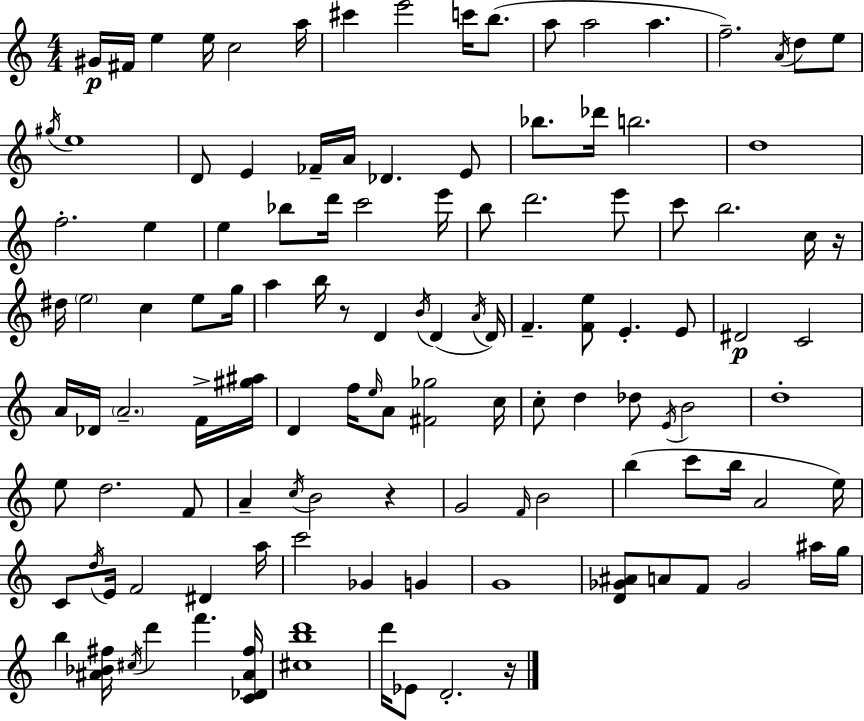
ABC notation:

X:1
T:
M:4/4
L:1/8
K:C
!p!^G/2 ^F/2 e2 e/2 c4 a/2 | ^c'2 e'4 =c'/2 (b3/2 | a a4 a3 | !tenuto!f6) {/A/2} d e |
{/^g/2} e8 | D E2 !tenuto!_F/2 A/2 _D3 E | _b3/2 _d'/2 =b6 | d8 |
.f6 e2 | e2 _b d'/2 c'4 e'/2 | b d'6 e' | c' b6 c/2 z/2 |
^d/2 e4 c2 e g/2 | a2 b/2 z D2 {/B/2} (D2 {/A/2} D/2) | !tenuto!F3 [Fe] .E3 E | !p!^D4 C4 |
A/2 _D/2 !tenuto!A6 !accent!F/2 [^g^a]/2 | D2 f/2 {e/2} A [^F_g]4 c/2 | .c d2 _d {/E/2} B4 | .d8 |
e d6 F | !tenuto!A2 {/c/2} B4 z2 | G4 {F/2} B4 | (b2 c' b/2 A4 e/2) |
C {/d/2} E/2 F4 ^D2 a/2 | c'4 _G2 =G2 | G8 | [D_G^A] =A F _G4 ^a/2 =g/2 |
b2 [^A_B^f]/2 {/^c/2} d'2 =f'3 [=C_D^A^f]/2 | [^cbd']8 | d'/2 _E .D6 z/2 |]